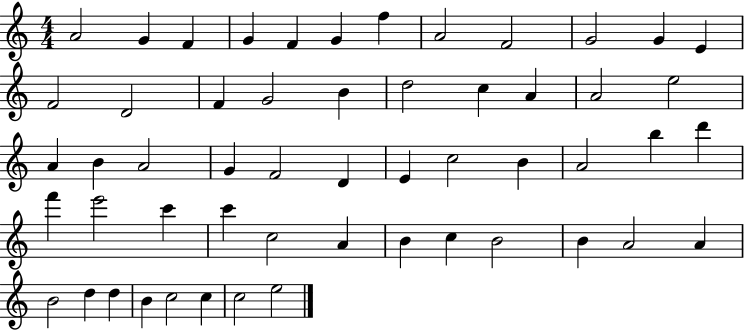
A4/h G4/q F4/q G4/q F4/q G4/q F5/q A4/h F4/h G4/h G4/q E4/q F4/h D4/h F4/q G4/h B4/q D5/h C5/q A4/q A4/h E5/h A4/q B4/q A4/h G4/q F4/h D4/q E4/q C5/h B4/q A4/h B5/q D6/q F6/q E6/h C6/q C6/q C5/h A4/q B4/q C5/q B4/h B4/q A4/h A4/q B4/h D5/q D5/q B4/q C5/h C5/q C5/h E5/h